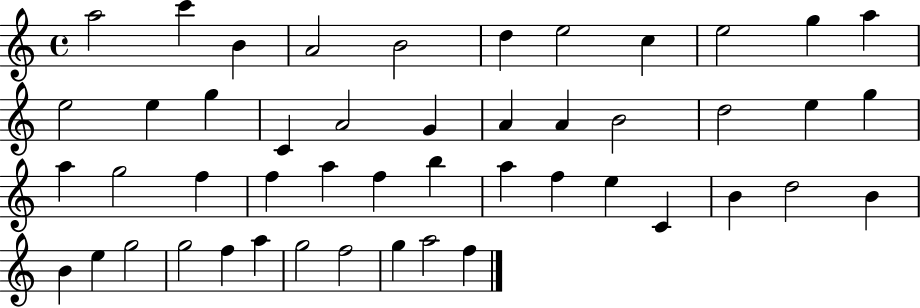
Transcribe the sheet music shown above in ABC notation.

X:1
T:
M:C
L:1/8
K:C
a4 c'2 B2 | A4 B4 | d2 e4 c2 | e4 g2 a2 |
e4 e2 g2 | C2 A4 G2 | A2 A2 B4 | d4 e2 g2 |
a2 g4 f2 | f2 a2 f2 b2 | a2 f2 e2 C2 | B2 d4 B2 |
B2 e2 g4 | g4 f2 a2 | g4 f4 | g2 a4 f2 |]